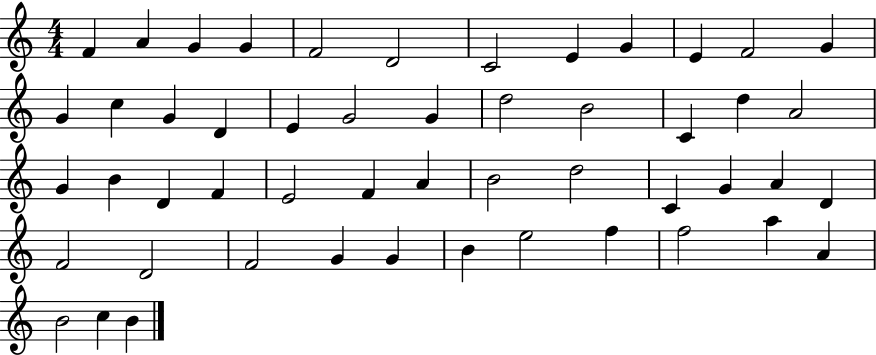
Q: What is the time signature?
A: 4/4